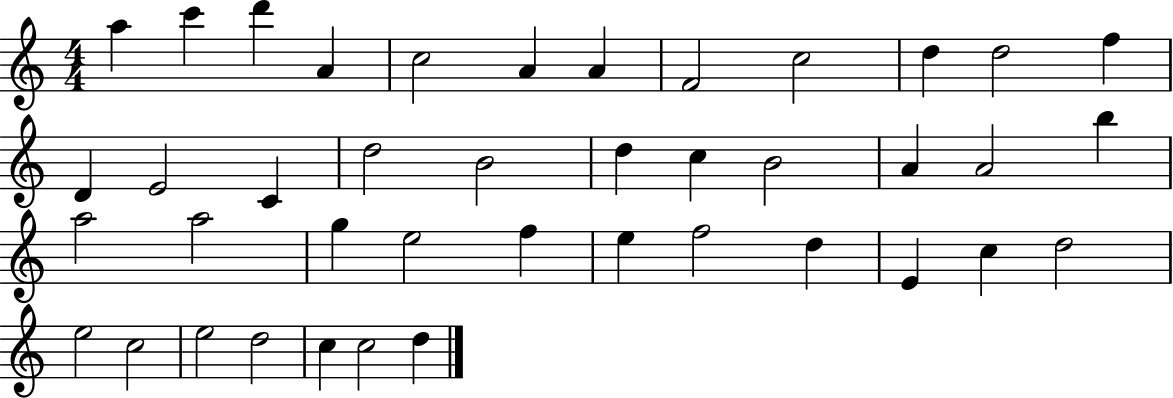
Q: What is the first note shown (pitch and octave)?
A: A5